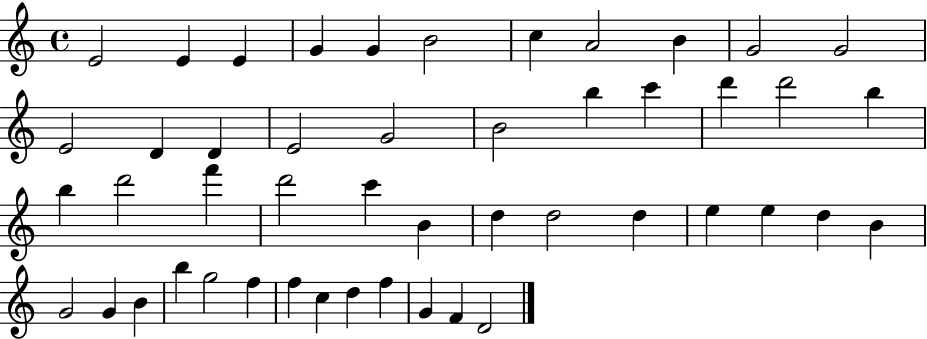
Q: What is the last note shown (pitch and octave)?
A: D4